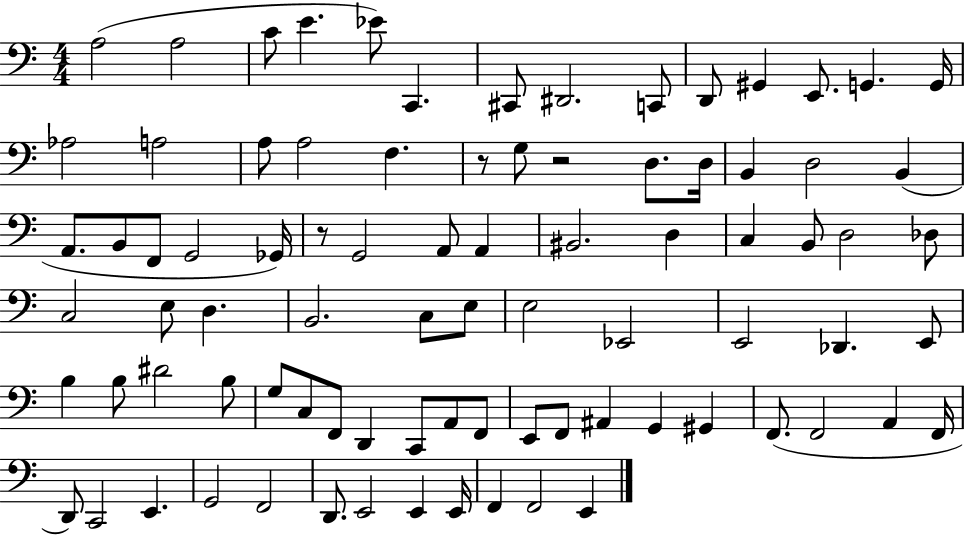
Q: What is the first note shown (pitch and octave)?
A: A3